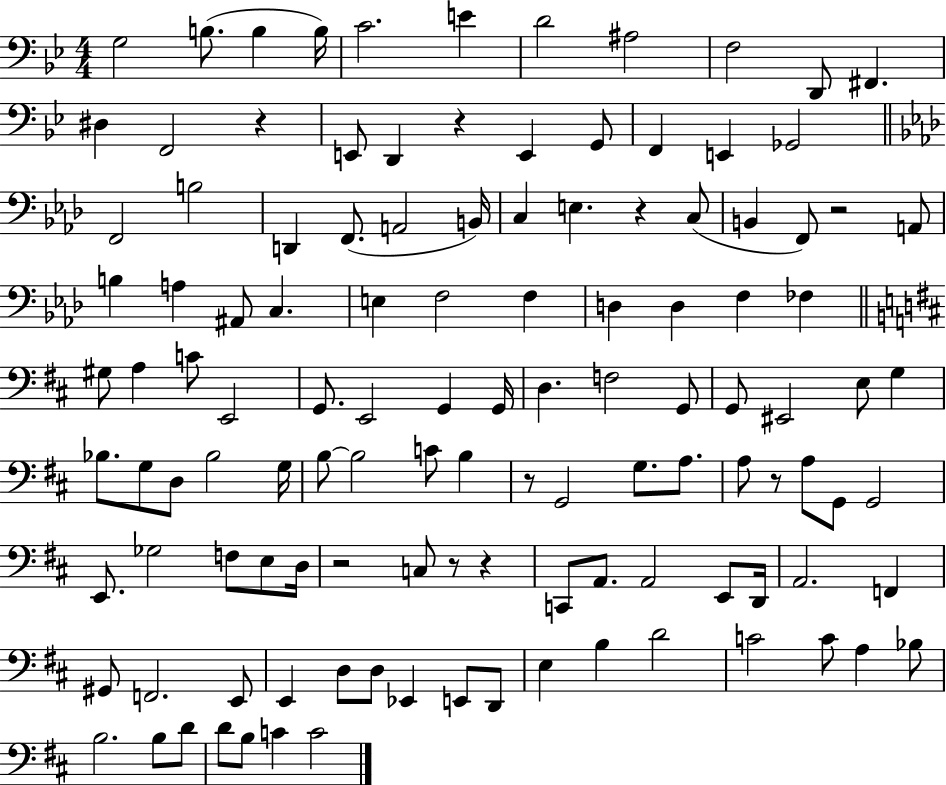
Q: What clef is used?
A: bass